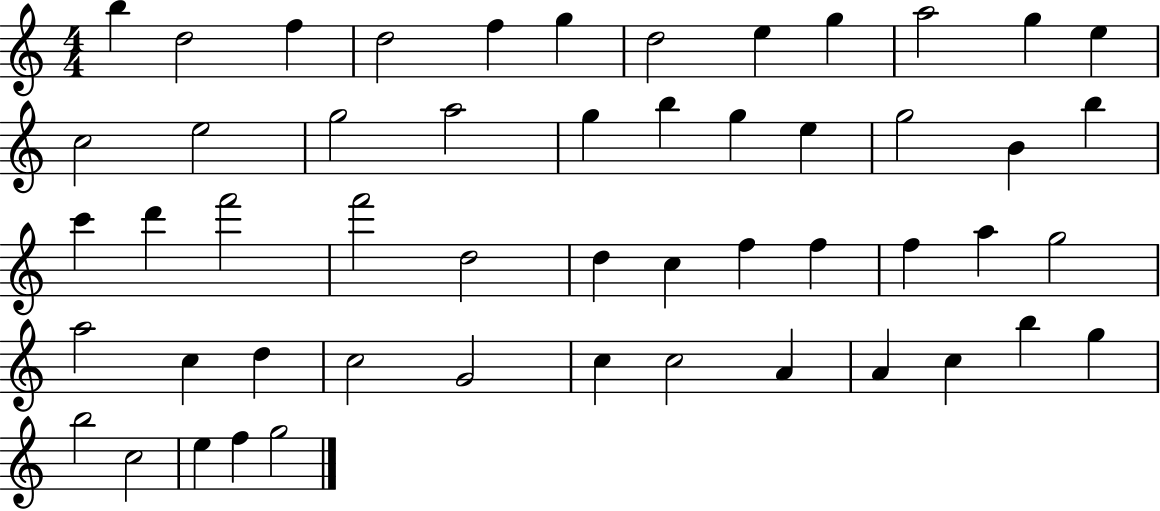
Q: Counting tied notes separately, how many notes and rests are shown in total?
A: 52